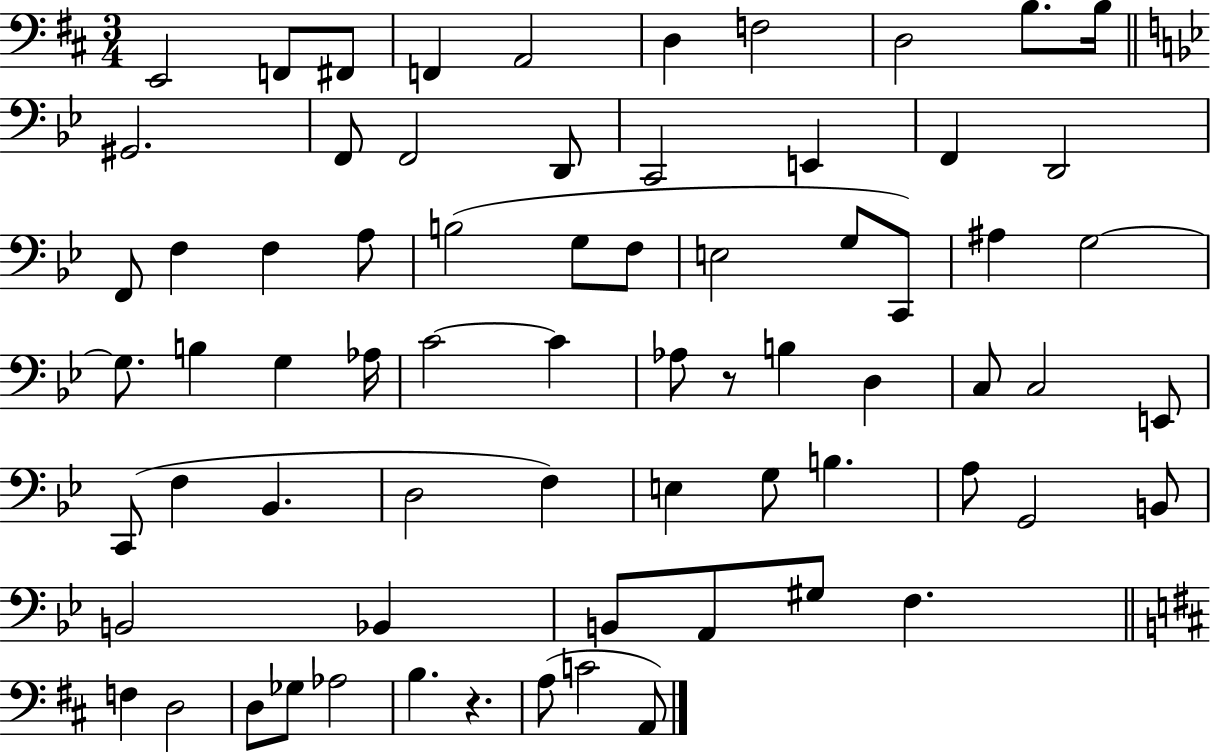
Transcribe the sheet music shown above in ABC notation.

X:1
T:
M:3/4
L:1/8
K:D clef=bass
E,,4 =F,, ^F,, | =F,,2 A,,4 | D,2 =F,4 | D,4 B,3/2 B,/2 ||
K:Bb clef=bass
^G,,6 | F,, F,,4 D,, | C,,4 =E,,2 | F,,2 D,,4 |
F,, F,2 F,2 A, | (=B,4 G, F, | =E,4 G, C,,) | ^A,2 G,4- |
G,3/2 =B,2 G,2 _A,/2 | C4- C2 | _A, z =B,2 D,2 | C, C,4 =E,, |
(C,, F,2 B,,3 | D,4 F,2) | =E,2 G, =B,3 | A, G,,4 =B,, |
=B,,4 _B,,2 | =B,, A,, ^G, F,3 ||
K:D clef=bass
=F,2 D,4 | D, _G, _A,4 | B,3 z3 | (A, =C4 A,,) |]